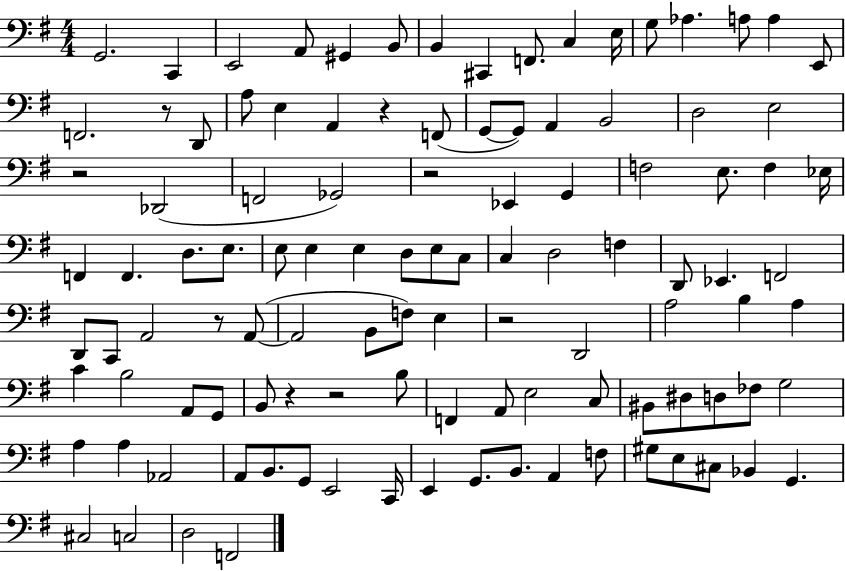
{
  \clef bass
  \numericTimeSignature
  \time 4/4
  \key g \major
  g,2. c,4 | e,2 a,8 gis,4 b,8 | b,4 cis,4 f,8. c4 e16 | g8 aes4. a8 a4 e,8 | \break f,2. r8 d,8 | a8 e4 a,4 r4 f,8( | g,8~ g,8) a,4 b,2 | d2 e2 | \break r2 des,2( | f,2 ges,2) | r2 ees,4 g,4 | f2 e8. f4 ees16 | \break f,4 f,4. d8. e8. | e8 e4 e4 d8 e8 c8 | c4 d2 f4 | d,8 ees,4. f,2 | \break d,8 c,8 a,2 r8 a,8~( | a,2 b,8 f8) e4 | r2 d,2 | a2 b4 a4 | \break c'4 b2 a,8 g,8 | b,8 r4 r2 b8 | f,4 a,8 e2 c8 | bis,8 dis8 d8 fes8 g2 | \break a4 a4 aes,2 | a,8 b,8. g,8 e,2 c,16 | e,4 g,8. b,8. a,4 f8 | gis8 e8 cis8 bes,4 g,4. | \break cis2 c2 | d2 f,2 | \bar "|."
}